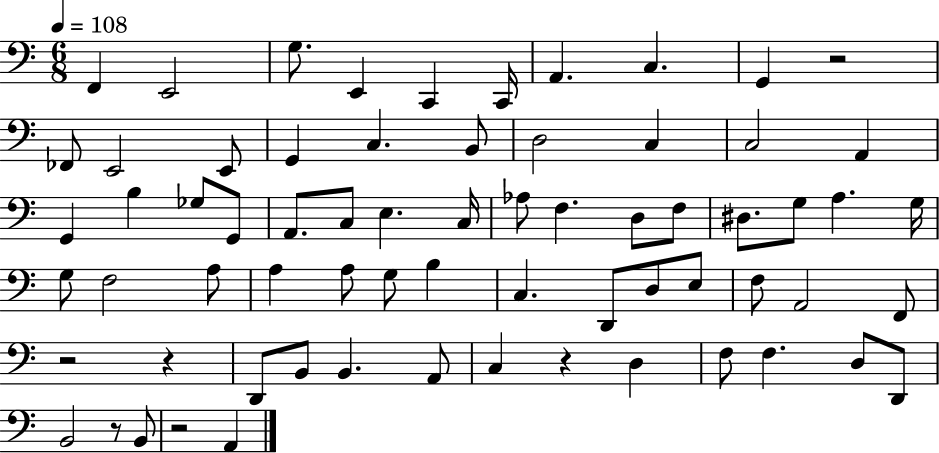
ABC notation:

X:1
T:
M:6/8
L:1/8
Q:1/4=108
K:C clef=bass
F,,2 E,,4 | G,3/2 E,,2 C,,2 C,,/2 | A,,3 C,3 | G,,2 z4 |
_F,, E,,4 E,, | G,,2 C,3 B,, | D,4 C,2 | C,4 A,,2 |
G,,2 B,2 _G, =G,, | A,,3/2 C, E,3 C,/2 | _A, F,3 D, F, | ^D,3/2 G, A,3 G,/2 |
G, F,4 A, | A,2 A, G, B,2 | C,3 D,, D, E, | F, A,,4 F,, |
z4 z2 | D,, B,, B,,3 A,, | C,2 z2 D,2 | F, F,3 D, D,, |
B,,4 z B,, | z4 A,,2 |]